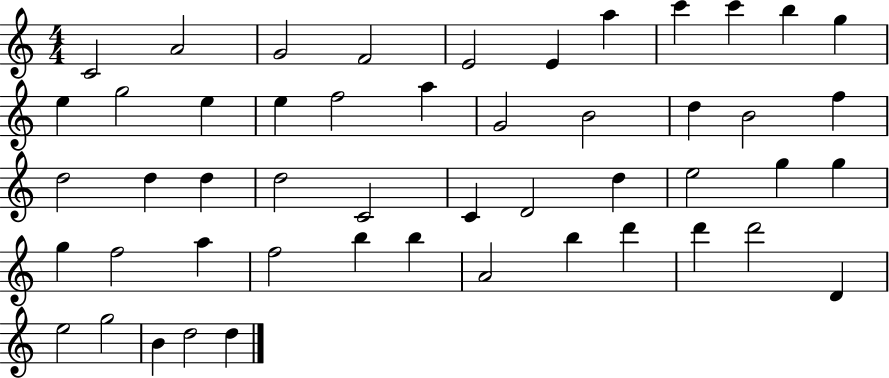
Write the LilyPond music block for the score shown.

{
  \clef treble
  \numericTimeSignature
  \time 4/4
  \key c \major
  c'2 a'2 | g'2 f'2 | e'2 e'4 a''4 | c'''4 c'''4 b''4 g''4 | \break e''4 g''2 e''4 | e''4 f''2 a''4 | g'2 b'2 | d''4 b'2 f''4 | \break d''2 d''4 d''4 | d''2 c'2 | c'4 d'2 d''4 | e''2 g''4 g''4 | \break g''4 f''2 a''4 | f''2 b''4 b''4 | a'2 b''4 d'''4 | d'''4 d'''2 d'4 | \break e''2 g''2 | b'4 d''2 d''4 | \bar "|."
}